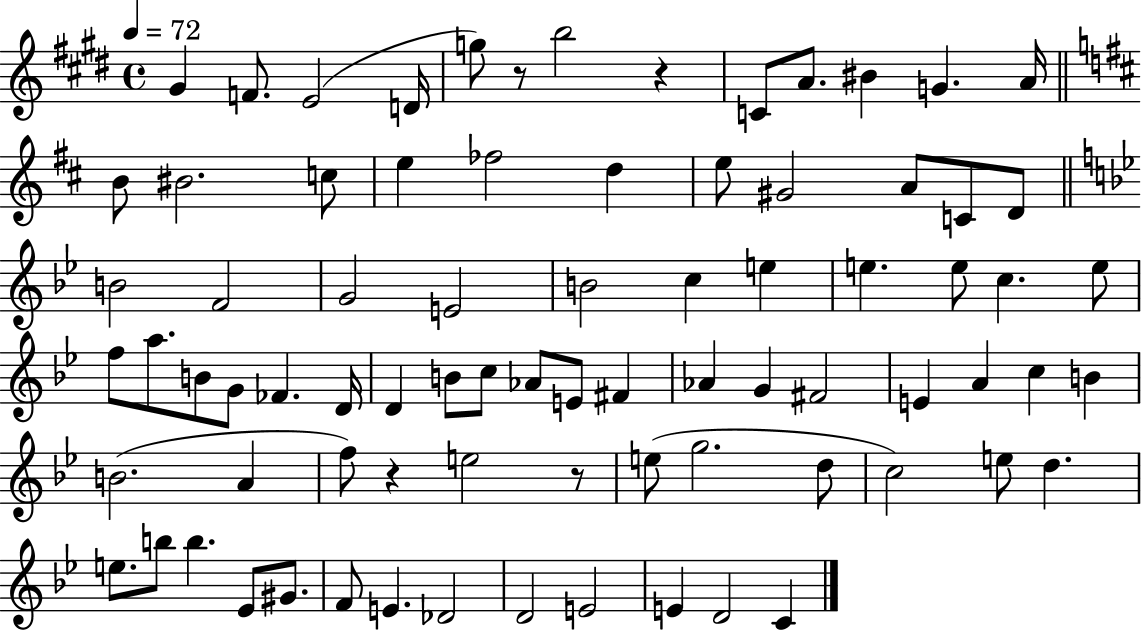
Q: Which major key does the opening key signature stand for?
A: E major